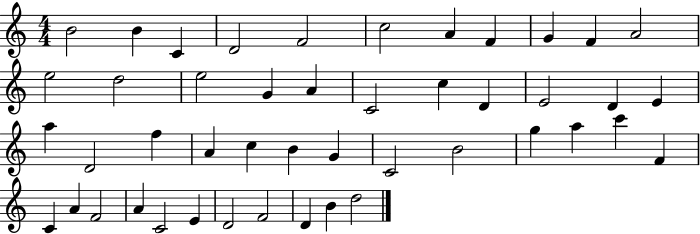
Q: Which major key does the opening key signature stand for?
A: C major